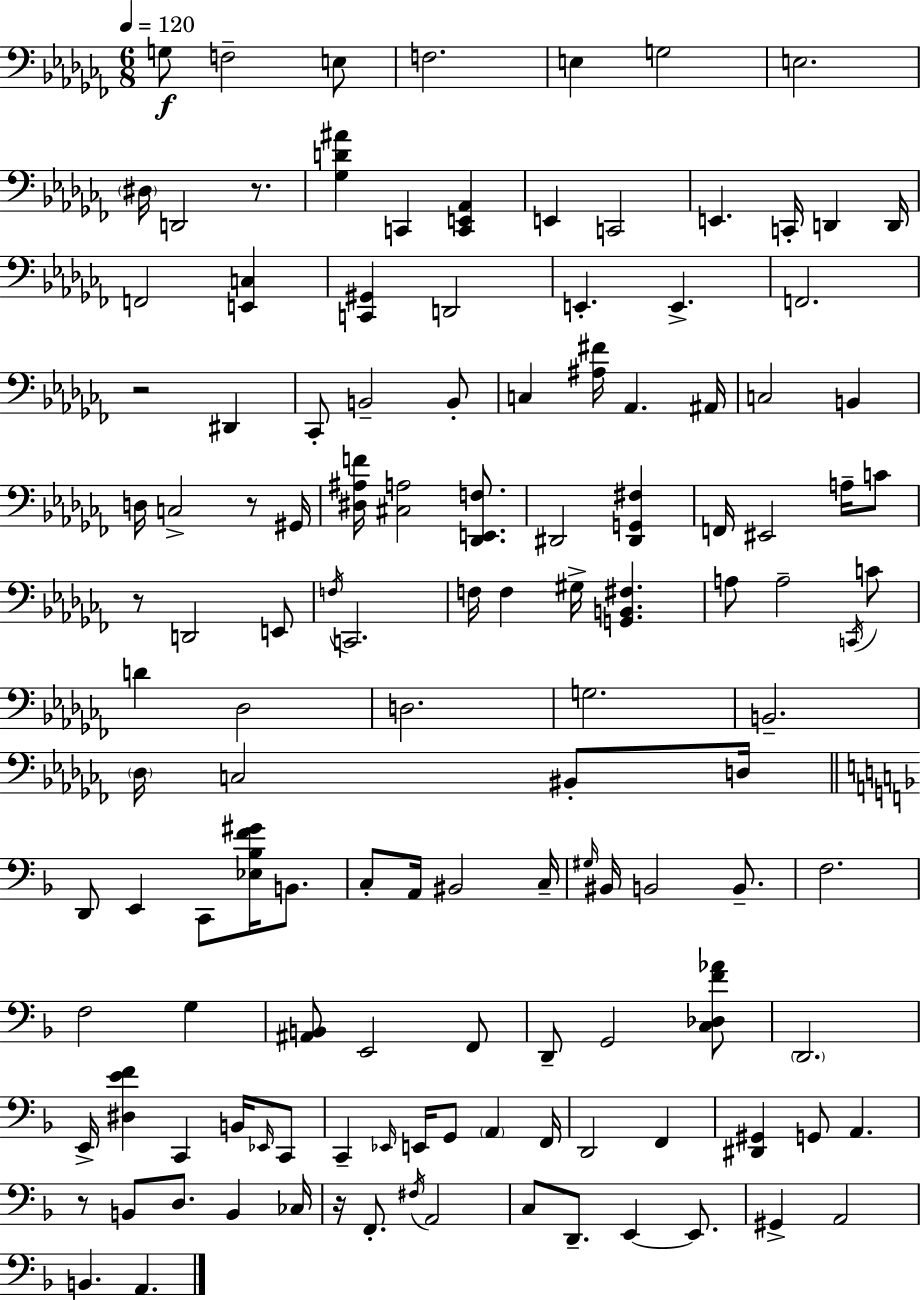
G3/e F3/h E3/e F3/h. E3/q G3/h E3/h. D#3/s D2/h R/e. [Gb3,D4,A#4]/q C2/q [C2,E2,Ab2]/q E2/q C2/h E2/q. C2/s D2/q D2/s F2/h [E2,C3]/q [C2,G#2]/q D2/h E2/q. E2/q. F2/h. R/h D#2/q Cb2/e B2/h B2/e C3/q [A#3,F#4]/s Ab2/q. A#2/s C3/h B2/q D3/s C3/h R/e G#2/s [D#3,A#3,F4]/s [C#3,A3]/h [Db2,E2,F3]/e. D#2/h [D#2,G2,F#3]/q F2/s E#2/h A3/s C4/e R/e D2/h E2/e {F3/s} C2/h. F3/s F3/q G#3/s [G2,B2,F#3]/q. A3/e A3/h {C2/s} C4/e D4/q Db3/h D3/h. G3/h. B2/h. Db3/s C3/h B#2/e D3/s D2/e E2/q C2/e [Eb3,Bb3,F4,G#4]/s B2/e. C3/e A2/s B#2/h C3/s {G#3/s} B#2/s B2/h B2/e. F3/h. F3/h G3/q [A#2,B2]/e E2/h F2/e D2/e G2/h [C3,Db3,F4,Ab4]/e D2/h. E2/s [D#3,E4,F4]/q C2/q B2/s {Eb2/s} C2/e C2/q {Eb2/s} E2/s G2/e A2/q F2/s D2/h F2/q [D#2,G#2]/q G2/e A2/q. R/e B2/e D3/e. B2/q Cb3/s R/s F2/e. {F#3/s} A2/h C3/e D2/e. E2/q E2/e. G#2/q A2/h B2/q. A2/q.